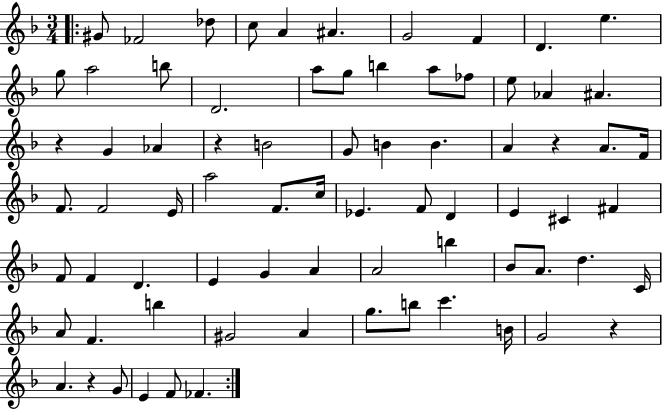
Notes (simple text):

G#4/e Fb4/h Db5/e C5/e A4/q A#4/q. G4/h F4/q D4/q. E5/q. G5/e A5/h B5/e D4/h. A5/e G5/e B5/q A5/e Fb5/e E5/e Ab4/q A#4/q. R/q G4/q Ab4/q R/q B4/h G4/e B4/q B4/q. A4/q R/q A4/e. F4/s F4/e. F4/h E4/s A5/h F4/e. C5/s Eb4/q. F4/e D4/q E4/q C#4/q F#4/q F4/e F4/q D4/q. E4/q G4/q A4/q A4/h B5/q Bb4/e A4/e. D5/q. C4/s A4/e F4/q. B5/q G#4/h A4/q G5/e. B5/e C6/q. B4/s G4/h R/q A4/q. R/q G4/e E4/q F4/e Fb4/q.